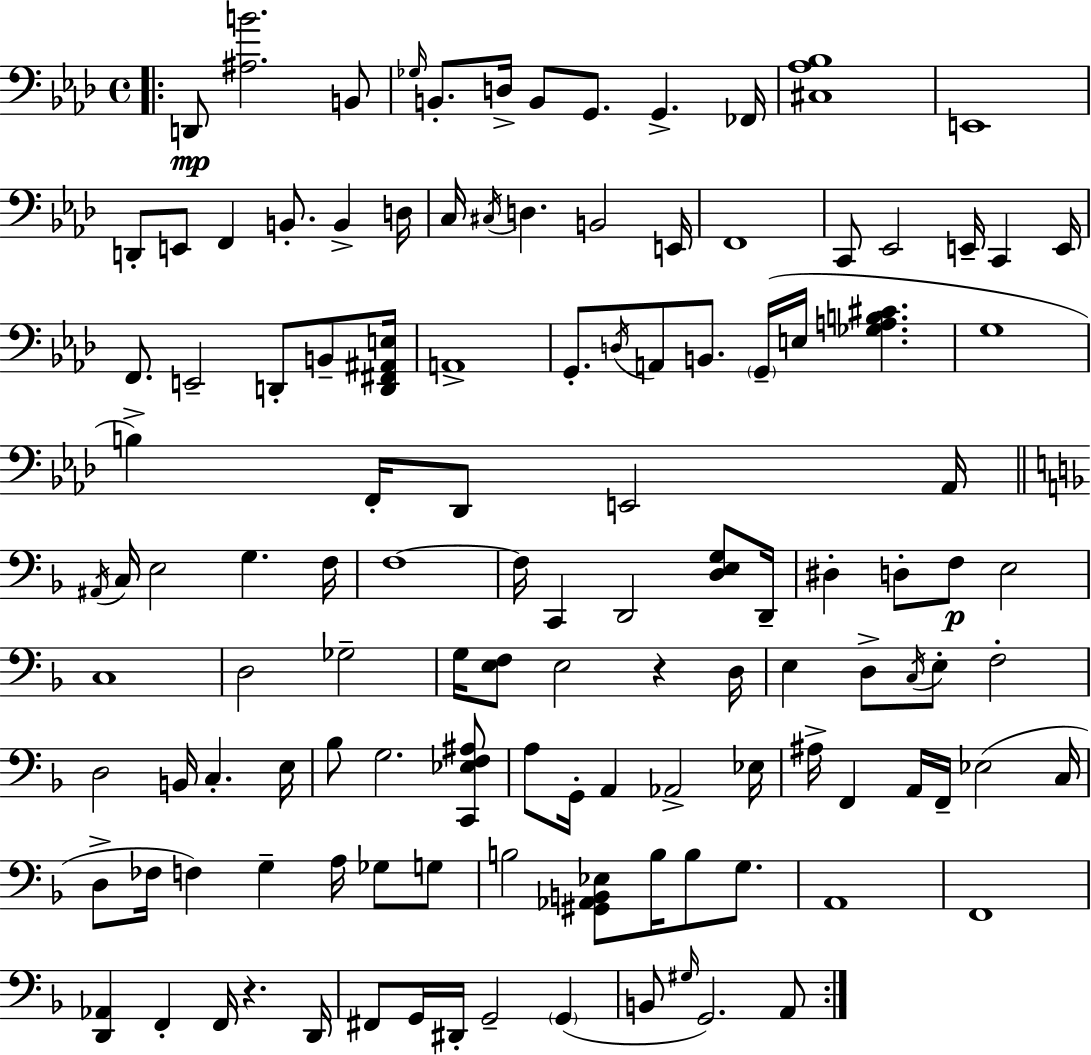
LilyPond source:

{
  \clef bass
  \time 4/4
  \defaultTimeSignature
  \key f \minor
  \repeat volta 2 { \bar ".|:" d,8\mp <ais b'>2. b,8 | \grace { ges16 } b,8.-. d16-> b,8 g,8. g,4.-> fes,16 | <cis aes bes>1 | e,1 | \break d,8-. e,8 f,4 b,8.-. b,4-> d16 | c16 \acciaccatura { cis16 } d4. b,2 e,16 | f,1 | c,8 ees,2 e,16-- c,4 e,16 | \break f,8. e,2-- d,8-. b,8-- <d, fis, ais, e>16 | a,1-> | g,8.-. \acciaccatura { d16 } a,8 b,8. \parenthesize g,16--( e16 <ges a b cis'>4. | g1 | \break b4->) f,16-. des,8 e,2 aes,16 | \bar "||" \break \key f \major \acciaccatura { ais,16 } c16 e2 g4. f16 | f1~ | f16 c,4 d,2 <d e g>8 d,16-- | dis4-. d8-. f8\p e2 | \break c1 | d2 ges2-- | g16 <e f>8 e2 r4 d16 | e4 d8-> \acciaccatura { c16 } e8-. f2-. | \break d2 b,16 c4.-. e16 | bes8 g2. <c, ees f ais>8 | a8 g,16-. a,4 aes,2-> ees16 | ais16-> f,4 a,16 f,16-- ees2( c16 | \break d8-> fes16 f4) g4-- a16 ges8 g8 | b2 <gis, aes, b, ees>8 b16 b8 g8. | a,1 | f,1 | \break <d, aes,>4 f,4-. f,16 r4. d,16 | fis,8 g,16 dis,16-. g,2-- \parenthesize g,4( | b,8 \grace { gis16 } g,2.) a,8 | }
}